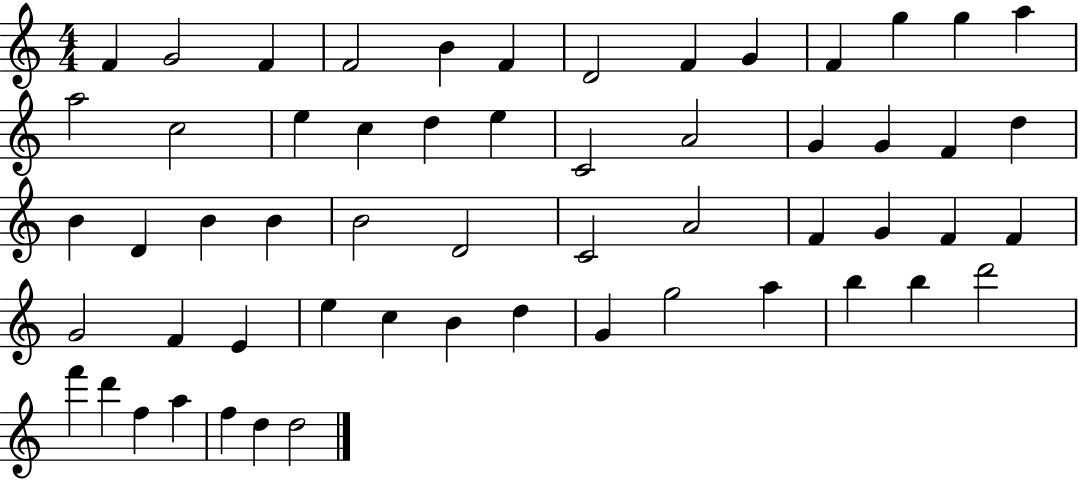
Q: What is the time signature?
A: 4/4